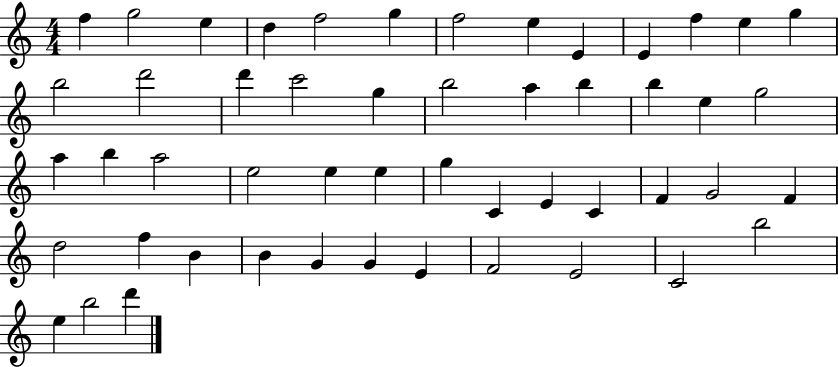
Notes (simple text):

F5/q G5/h E5/q D5/q F5/h G5/q F5/h E5/q E4/q E4/q F5/q E5/q G5/q B5/h D6/h D6/q C6/h G5/q B5/h A5/q B5/q B5/q E5/q G5/h A5/q B5/q A5/h E5/h E5/q E5/q G5/q C4/q E4/q C4/q F4/q G4/h F4/q D5/h F5/q B4/q B4/q G4/q G4/q E4/q F4/h E4/h C4/h B5/h E5/q B5/h D6/q